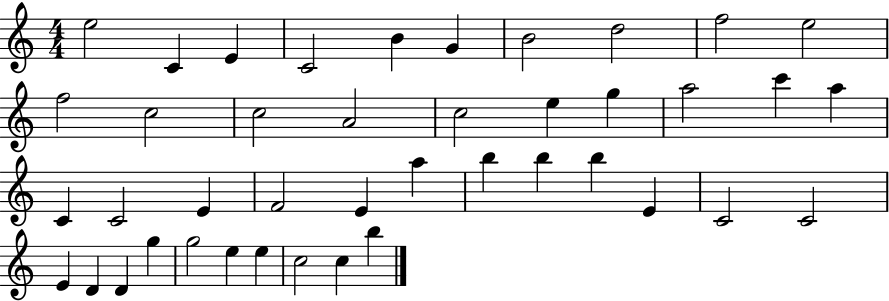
E5/h C4/q E4/q C4/h B4/q G4/q B4/h D5/h F5/h E5/h F5/h C5/h C5/h A4/h C5/h E5/q G5/q A5/h C6/q A5/q C4/q C4/h E4/q F4/h E4/q A5/q B5/q B5/q B5/q E4/q C4/h C4/h E4/q D4/q D4/q G5/q G5/h E5/q E5/q C5/h C5/q B5/q